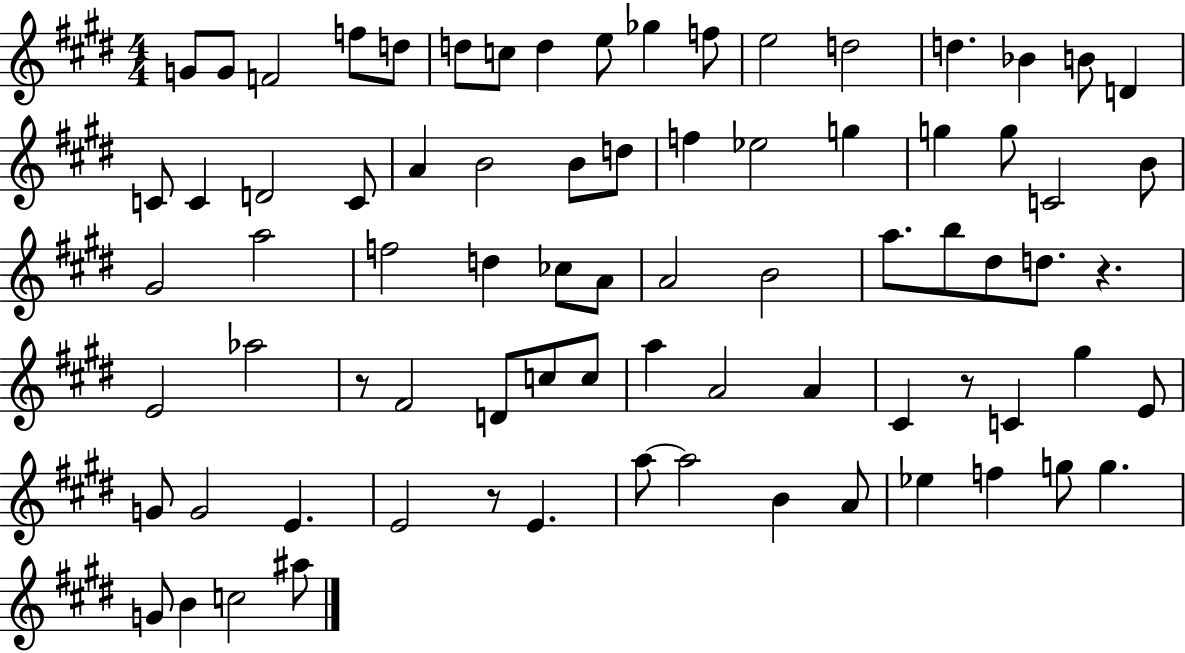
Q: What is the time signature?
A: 4/4